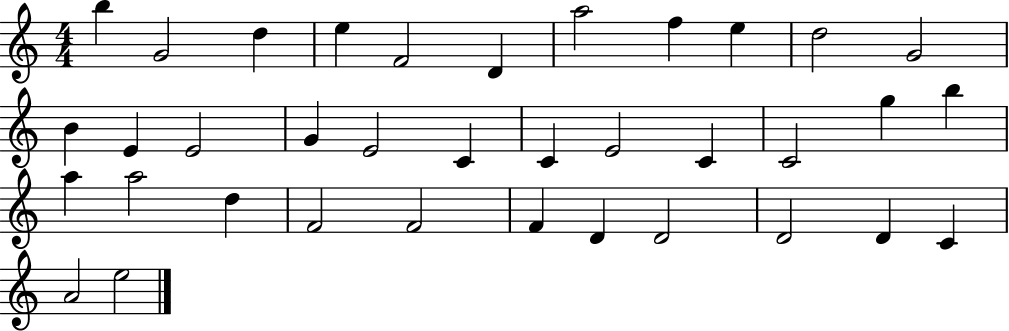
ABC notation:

X:1
T:
M:4/4
L:1/8
K:C
b2 G4 d2 | e2 F4 D2 | a4 f2 e2 | d4 G4 |
B2 E2 E4 | G2 E4 C2 | C2 E4 C2 | C4 g2 b2 |
a2 a4 d2 | F4 F4 | F2 D2 D4 | D4 D2 C2 |
A4 e4 |]